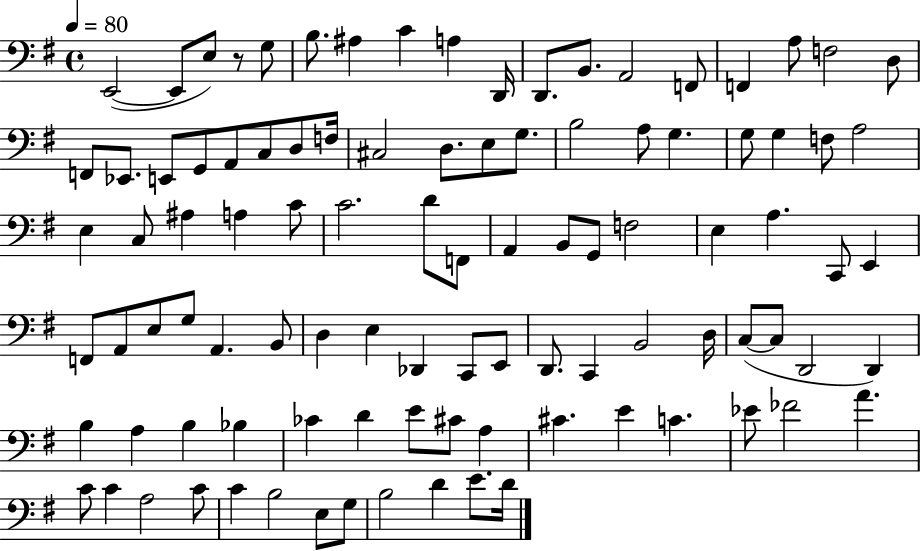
{
  \clef bass
  \time 4/4
  \defaultTimeSignature
  \key g \major
  \tempo 4 = 80
  e,2~( e,8 e8) r8 g8 | b8. ais4 c'4 a4 d,16 | d,8. b,8. a,2 f,8 | f,4 a8 f2 d8 | \break f,8 ees,8. e,8 g,8 a,8 c8 d8 f16 | cis2 d8. e8 g8. | b2 a8 g4. | g8 g4 f8 a2 | \break e4 c8 ais4 a4 c'8 | c'2. d'8 f,8 | a,4 b,8 g,8 f2 | e4 a4. c,8 e,4 | \break f,8 a,8 e8 g8 a,4. b,8 | d4 e4 des,4 c,8 e,8 | d,8. c,4 b,2 d16 | c8~( c8 d,2 d,4) | \break b4 a4 b4 bes4 | ces'4 d'4 e'8 cis'8 a4 | cis'4. e'4 c'4. | ees'8 fes'2 a'4. | \break c'8 c'4 a2 c'8 | c'4 b2 e8 g8 | b2 d'4 e'8. d'16 | \bar "|."
}